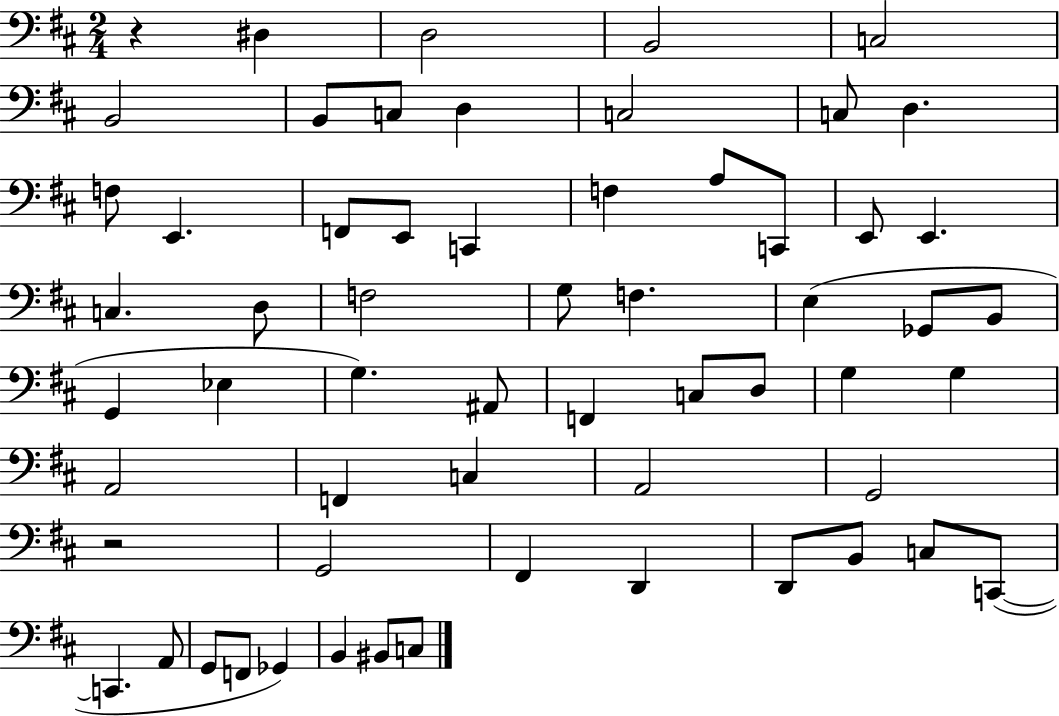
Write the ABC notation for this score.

X:1
T:
M:2/4
L:1/8
K:D clef=bass
z2 ^D,2 | D,4 | B,,4 | =C,4 |
B,,4 | B,, =C, D,2 | =C,4 | =C, D,3 |
=F, E,,3 | =F,, E,, =C,,2 | =F,2 A, =C,, | E,, E,,3 |
=C,3 D, | =F,4 | G, =F,3 | (E,2 _G,, B,, |
G,,2 _E,2 | G,3) ^A,, | =F,,2 =C, D, | G,2 G,2 |
A,,4 | =F,,2 =C,2 | A,,4 | G,,4 |
z4 | G,,4 | F,,2 D,,2 | D,, B,, =C, (=C,,- |
=C,,3 A,, | G,, =F,, _G,,2) | B,,2 ^B,, =C, |]